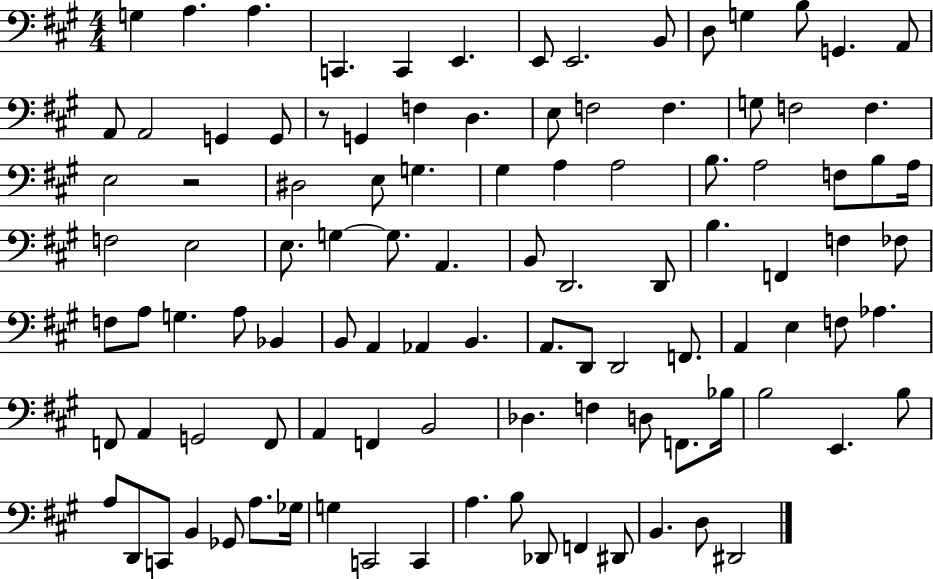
G3/q A3/q. A3/q. C2/q. C2/q E2/q. E2/e E2/h. B2/e D3/e G3/q B3/e G2/q. A2/e A2/e A2/h G2/q G2/e R/e G2/q F3/q D3/q. E3/e F3/h F3/q. G3/e F3/h F3/q. E3/h R/h D#3/h E3/e G3/q. G#3/q A3/q A3/h B3/e. A3/h F3/e B3/e A3/s F3/h E3/h E3/e. G3/q G3/e. A2/q. B2/e D2/h. D2/e B3/q. F2/q F3/q Fb3/e F3/e A3/e G3/q. A3/e Bb2/q B2/e A2/q Ab2/q B2/q. A2/e. D2/e D2/h F2/e. A2/q E3/q F3/e Ab3/q. F2/e A2/q G2/h F2/e A2/q F2/q B2/h Db3/q. F3/q D3/e F2/e. Bb3/s B3/h E2/q. B3/e A3/e D2/e C2/e B2/q Gb2/e A3/e. Gb3/s G3/q C2/h C2/q A3/q. B3/e Db2/e F2/q D#2/e B2/q. D3/e D#2/h